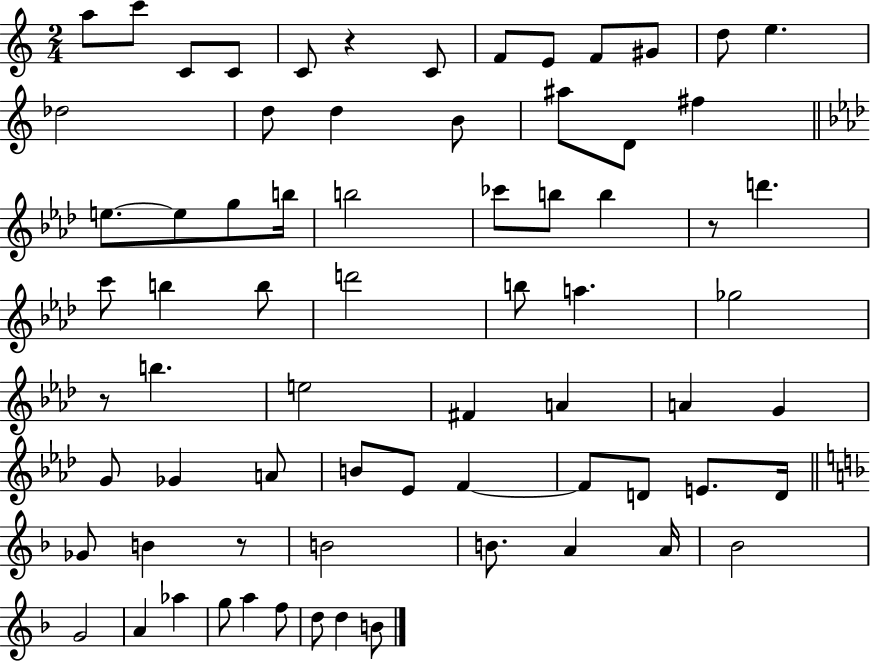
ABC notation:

X:1
T:
M:2/4
L:1/8
K:C
a c' C C | C z2 C | F E F ^G | d e3 |
_d4 | d d2 B | ^a D ^f2 ||
K:Ab
=e3/2- =e g =b/2 | =b4 | _c' =b =b2 | z =d'3 |
c' =b2 =b | =d'4 | =b =a3 | _g4 |
z =b3 | =e4 | ^F2 =A2 | =A2 G2 |
G _G2 =A | =B E F2- | F =D =E3/2 =D/2 ||
K:Dm
_G =B2 z | =B4 | =B3/2 A2 A/2 | B4 |
G4 | A2 _a2 | g a2 f | d d2 =B |]